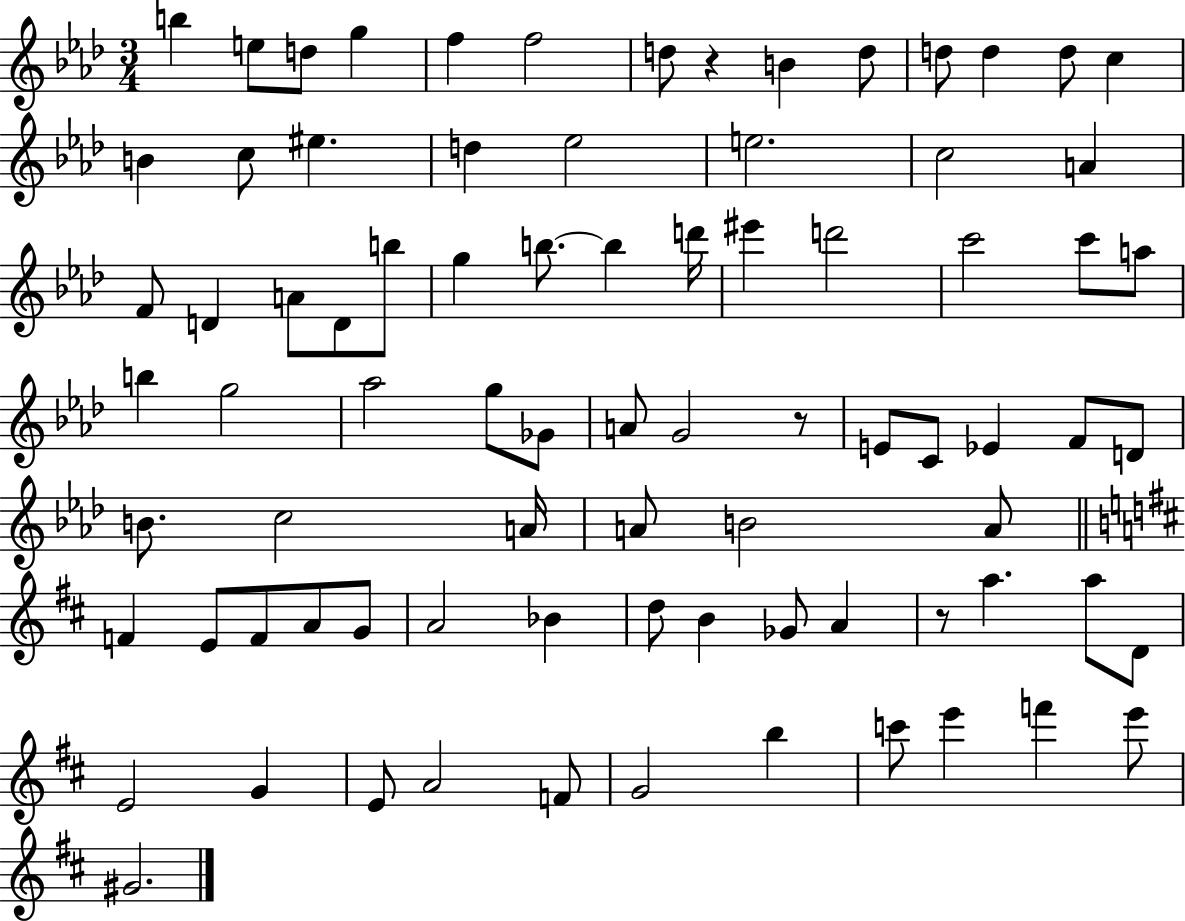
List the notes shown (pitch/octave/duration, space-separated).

B5/q E5/e D5/e G5/q F5/q F5/h D5/e R/q B4/q D5/e D5/e D5/q D5/e C5/q B4/q C5/e E#5/q. D5/q Eb5/h E5/h. C5/h A4/q F4/e D4/q A4/e D4/e B5/e G5/q B5/e. B5/q D6/s E#6/q D6/h C6/h C6/e A5/e B5/q G5/h Ab5/h G5/e Gb4/e A4/e G4/h R/e E4/e C4/e Eb4/q F4/e D4/e B4/e. C5/h A4/s A4/e B4/h A4/e F4/q E4/e F4/e A4/e G4/e A4/h Bb4/q D5/e B4/q Gb4/e A4/q R/e A5/q. A5/e D4/e E4/h G4/q E4/e A4/h F4/e G4/h B5/q C6/e E6/q F6/q E6/e G#4/h.